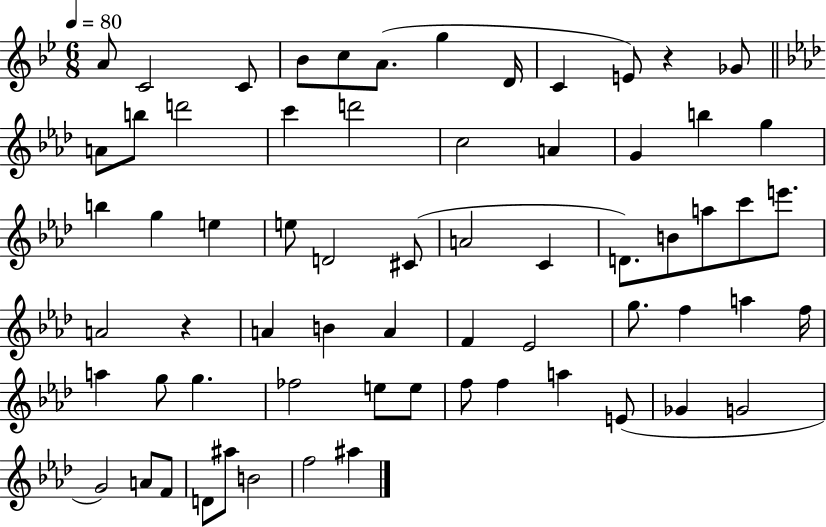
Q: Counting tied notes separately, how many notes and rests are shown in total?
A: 66